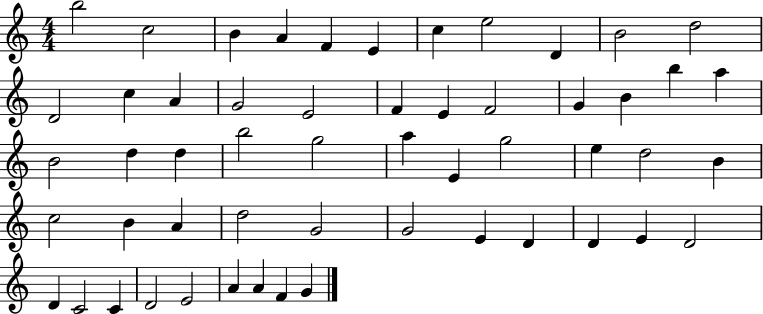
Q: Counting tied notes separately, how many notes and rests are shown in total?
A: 54